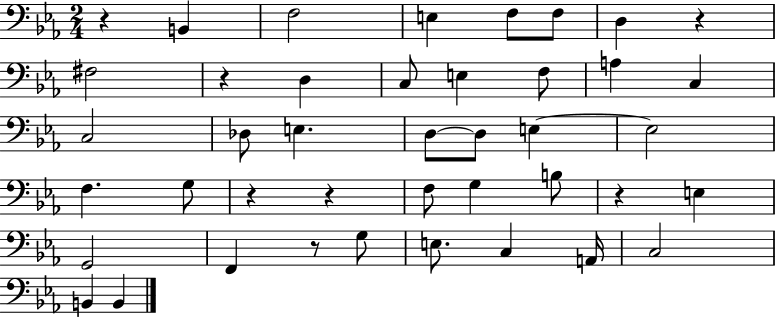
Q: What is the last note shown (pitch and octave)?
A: B2